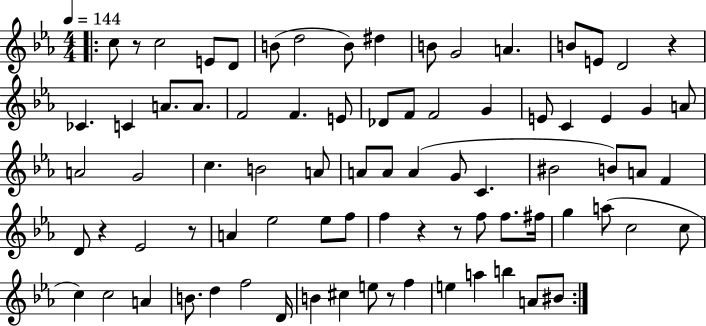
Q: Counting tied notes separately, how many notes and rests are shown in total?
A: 81